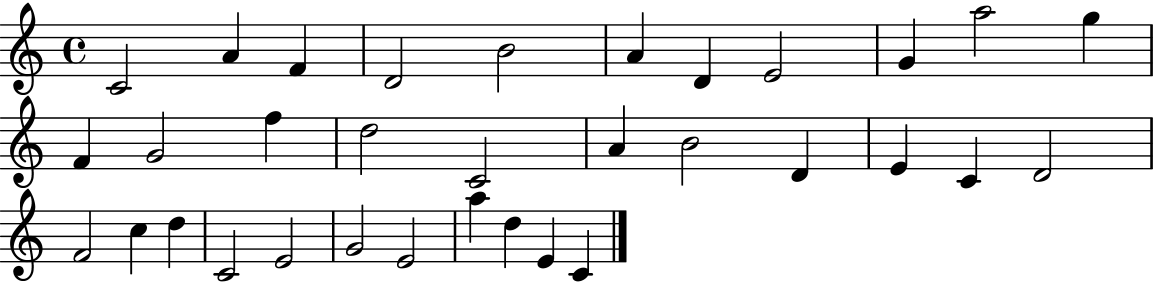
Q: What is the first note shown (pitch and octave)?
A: C4